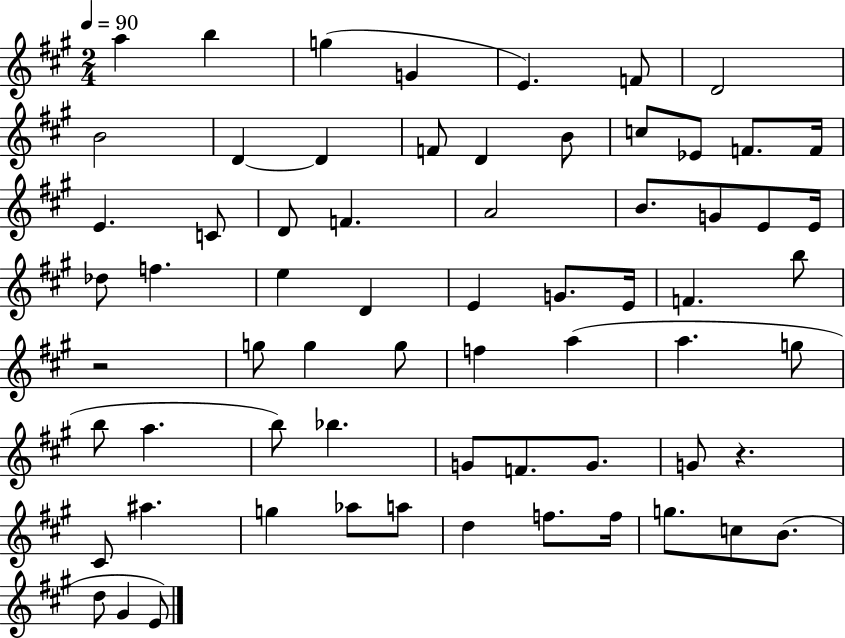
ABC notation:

X:1
T:
M:2/4
L:1/8
Q:1/4=90
K:A
a2 b2 | (=g2 =G2 | E3) =F | D4 |
B4 | D2- D2 | =F D2 B | =c _E =F3/2 =F/2 |
E3 =C | D =F3 | A4 | B3/2 =G E E/2 |
_d =f3 | e2 D2 | E2 =G3/2 E/2 | =F3 b |
z4 | =g =g2 =g | =f2 (a2 | a3 =g |
b a3 | b) _b3 | =G =F3/2 =G3/2 | =G z3 |
C ^a3 | =g2 _a =a | d2 =f3/2 =f/2 | =g3/2 =c (B3/2 |
d G2 E) |]